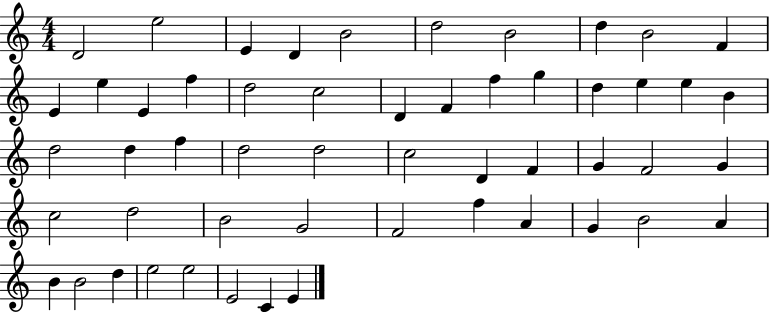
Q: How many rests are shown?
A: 0